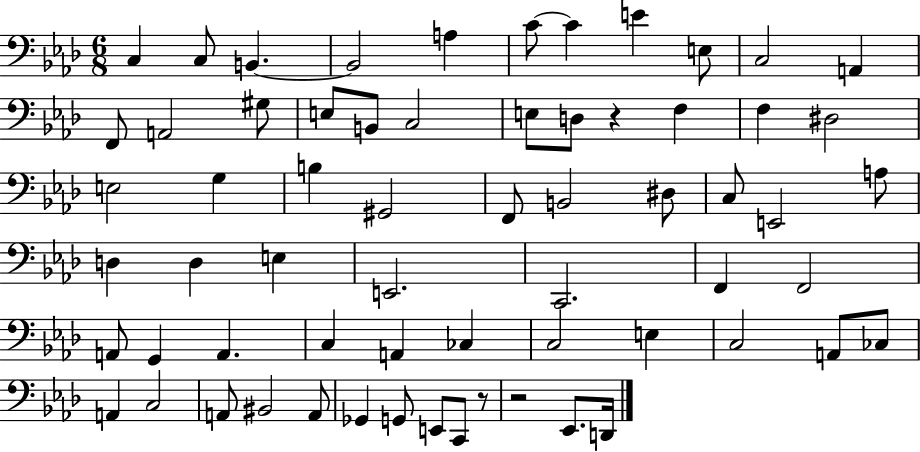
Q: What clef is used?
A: bass